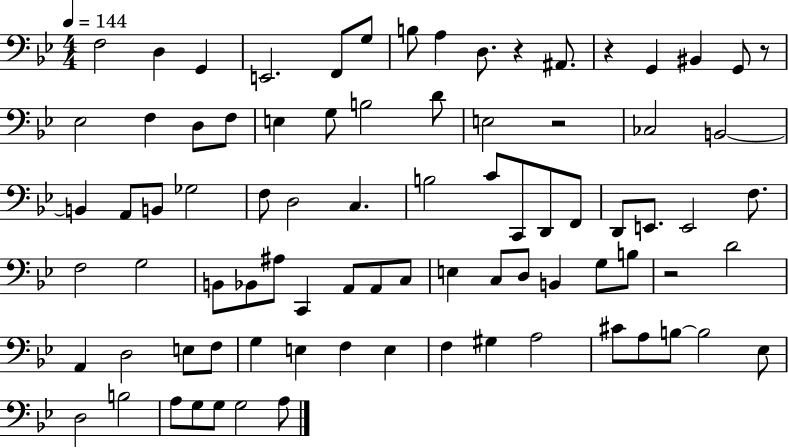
F3/h D3/q G2/q E2/h. F2/e G3/e B3/e A3/q D3/e. R/q A#2/e. R/q G2/q B#2/q G2/e R/e Eb3/h F3/q D3/e F3/e E3/q G3/e B3/h D4/e E3/h R/h Cb3/h B2/h B2/q A2/e B2/e Gb3/h F3/e D3/h C3/q. B3/h C4/e C2/e D2/e F2/e D2/e E2/e. E2/h F3/e. F3/h G3/h B2/e Bb2/e A#3/e C2/q A2/e A2/e C3/e E3/q C3/e D3/e B2/q G3/e B3/e R/h D4/h A2/q D3/h E3/e F3/e G3/q E3/q F3/q E3/q F3/q G#3/q A3/h C#4/e A3/e B3/e B3/h Eb3/e D3/h B3/h A3/e G3/e G3/e G3/h A3/e